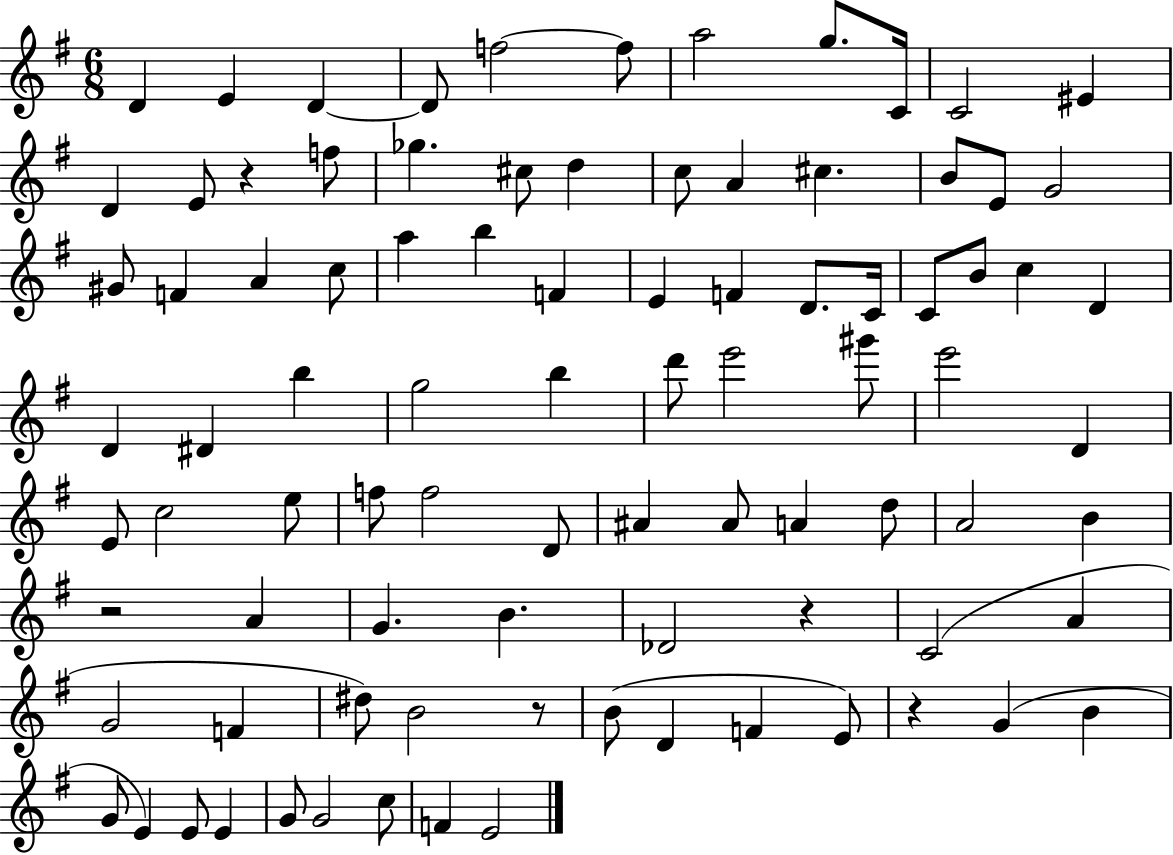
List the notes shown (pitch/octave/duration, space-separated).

D4/q E4/q D4/q D4/e F5/h F5/e A5/h G5/e. C4/s C4/h E#4/q D4/q E4/e R/q F5/e Gb5/q. C#5/e D5/q C5/e A4/q C#5/q. B4/e E4/e G4/h G#4/e F4/q A4/q C5/e A5/q B5/q F4/q E4/q F4/q D4/e. C4/s C4/e B4/e C5/q D4/q D4/q D#4/q B5/q G5/h B5/q D6/e E6/h G#6/e E6/h D4/q E4/e C5/h E5/e F5/e F5/h D4/e A#4/q A#4/e A4/q D5/e A4/h B4/q R/h A4/q G4/q. B4/q. Db4/h R/q C4/h A4/q G4/h F4/q D#5/e B4/h R/e B4/e D4/q F4/q E4/e R/q G4/q B4/q G4/e E4/q E4/e E4/q G4/e G4/h C5/e F4/q E4/h